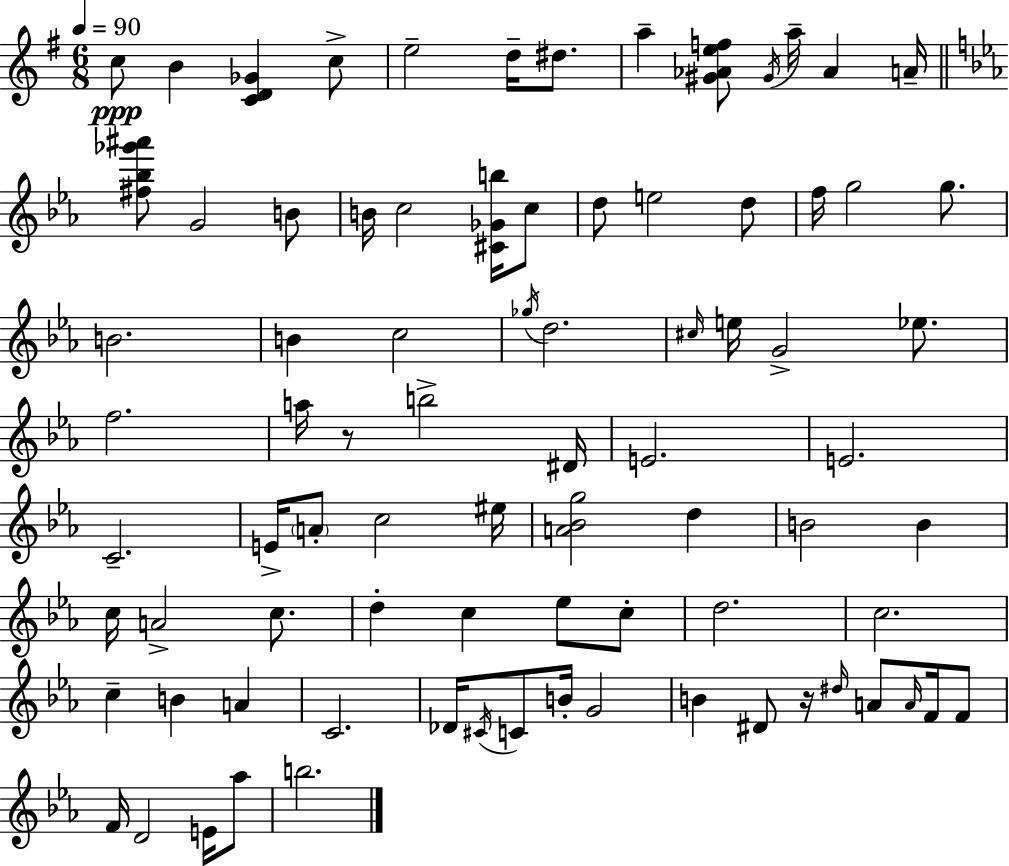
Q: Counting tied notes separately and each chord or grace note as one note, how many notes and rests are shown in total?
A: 82